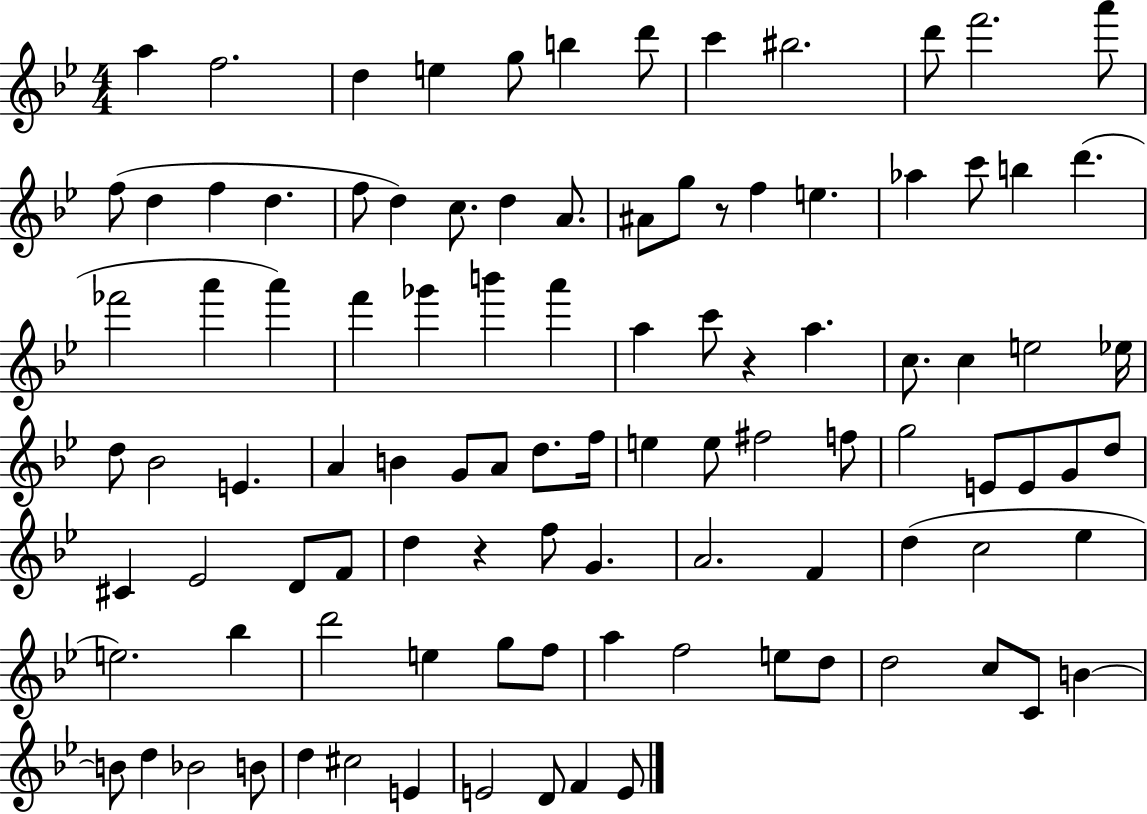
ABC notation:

X:1
T:
M:4/4
L:1/8
K:Bb
a2 f6 | d2 =e2 g =b2 d' | c'2 ^b6 | d' f'6 a' |
(f d2 f2 d3 | f d2) c3/2 d2 A3/2 | ^A g z f2 =e3 | _a2 c' =b2 (d'3 |
_f'4 a'2 a'2) | f'2 _g'2 =b'2 a'2 | a2 c' z2 a3 | c3/2 c2 =e4 _e/2 |
d B4 =E3 | A2 =B2 G A d3/2 f/2 | =e2 =e ^f4 =f | g4 =E =E G d |
^C2 E4 D F | d2 z2 f G3 | A6 F2 | (d2 c4 e2 |
=e6) b2 | d'4 =e2 g f | a2 f4 =e d | d4 c C =B2- |
=B d2 _B4 =B | d2 ^c4 =E2 | =E4 D F2 =E |]